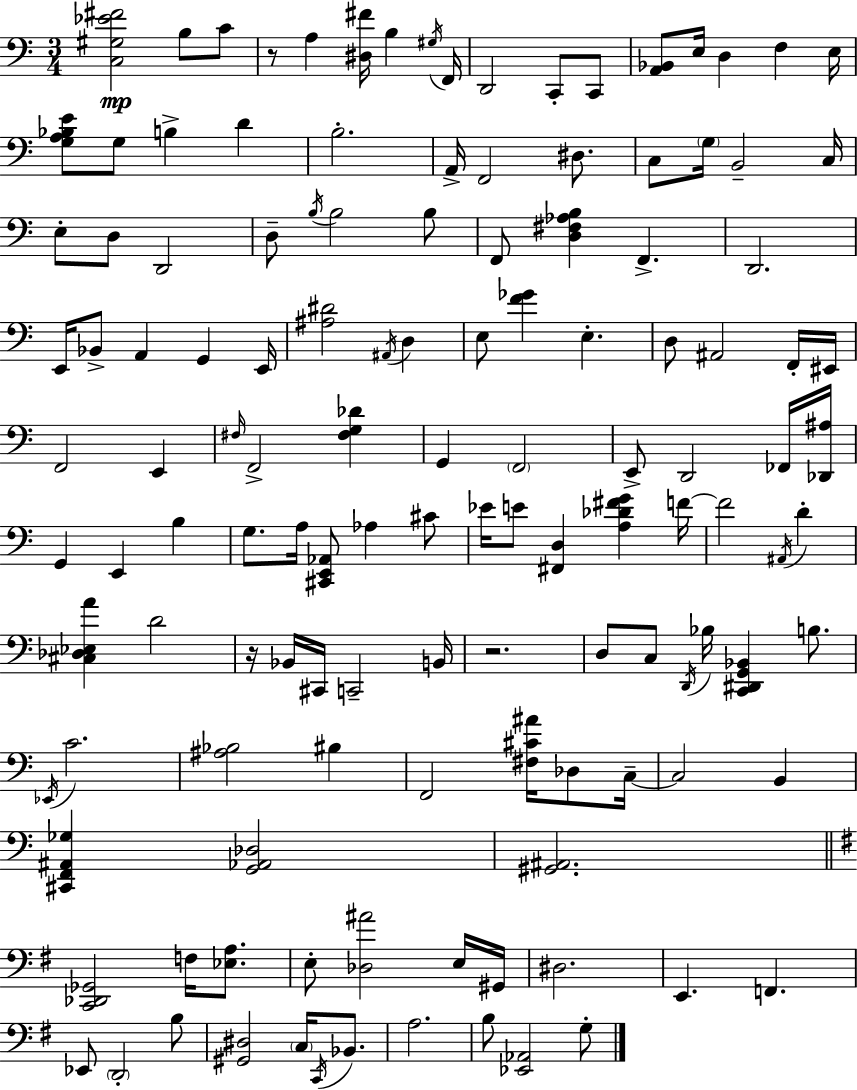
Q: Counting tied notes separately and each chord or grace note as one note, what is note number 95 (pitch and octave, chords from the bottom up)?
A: C4